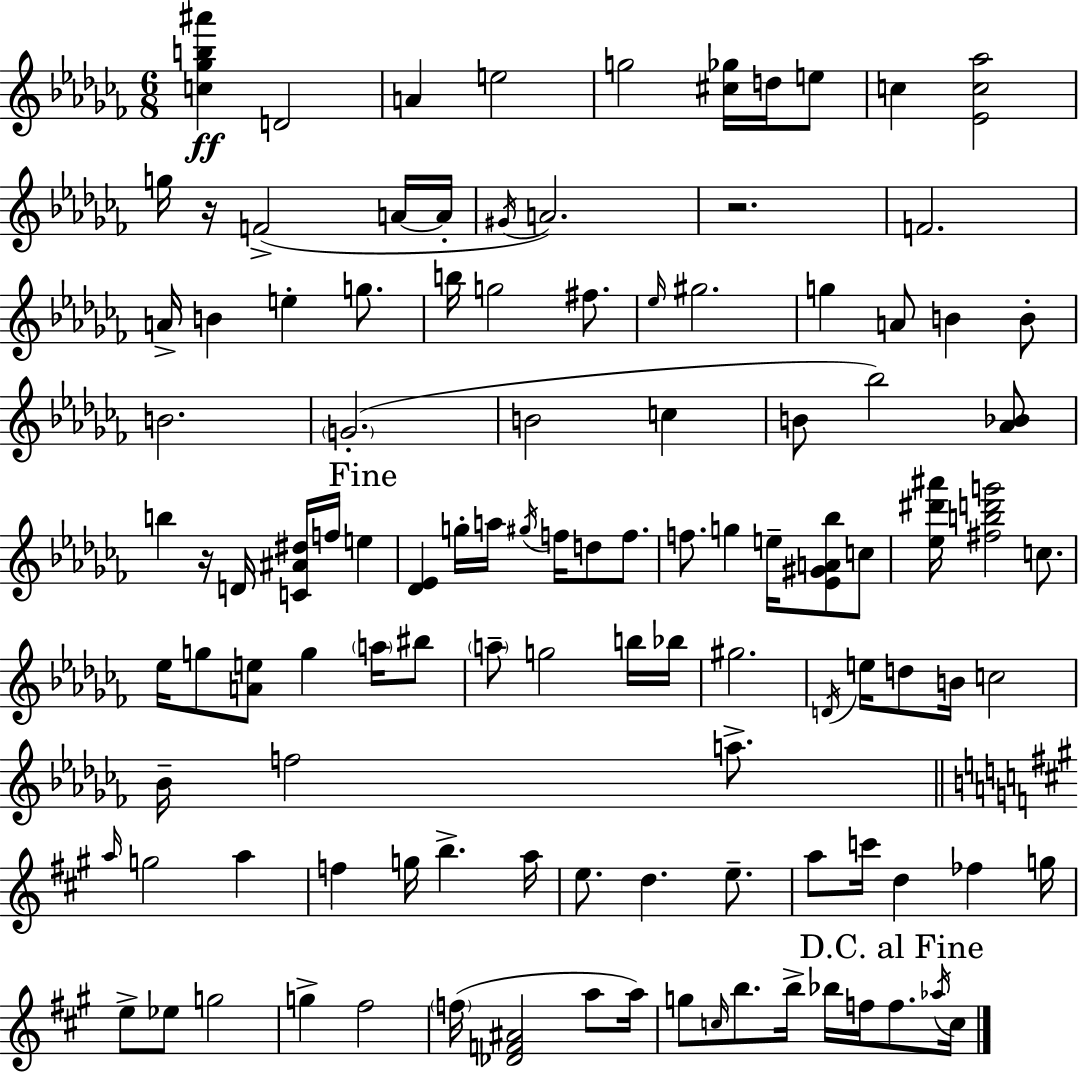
X:1
T:
M:6/8
L:1/8
K:Abm
!ff![=cg=b^a']2 =D4 | =A2 =e4 | =g4 [^c_g]/2 =d/2 =e | =c2 [E=ca]4 |
=g/2 z/2 (!accent!=F4 =A/2- .=A/2 | {/^G/2} =A6) | z6 | =F6 |
!accent!=A/2 =B2 .=e2 =g3/2 | =b/2 =g4 ^f3/2 | {e/2} ^g6 | =g2 =A =B2 .=B |
=B6 | (.=G6 | =B4 =c2 | =B _b4) [A_B] |
=b2 z/2 =D/2 [=C^A^d]/2 =f/2 =e2 "^Fine"| [DE]2 .=g/2 =a/2 {/^g/2} =f/2 =d =f3/2 | =f3/2 =g2 !tenuto!=e/2 [_E^G=Ab] =c | [e^d'^a']/2 [^f=b=d'=g']4 =c3/2 |
e/2 =g [=A=e] =g2 =a/2 ^b | !tenuto!=a =g4 =b/2 _b/2 | ^g6 | {/=D/2} =e/2 =d =B/2 =c4 |
!tenuto!B/2 =f4 !accent!=a3/2 ||
K:A
{a/2} =g4 a2 | =f2 =g/2 !accent!b3 a/2 | e3/2 d3 !tenuto!e3/2 | a =c'/2 d2 _f2 =g/2 |
!accent!e _e =g4 | !accent!=g2 f4 | (=f/2 [_D=F^A]4 =a =a/2) | =g {=c/2} b3/2 !accent!b/2 _b/2 =f/2 =f3/2 {/_a/2} =c/2 "^D.C. al Fine"|]